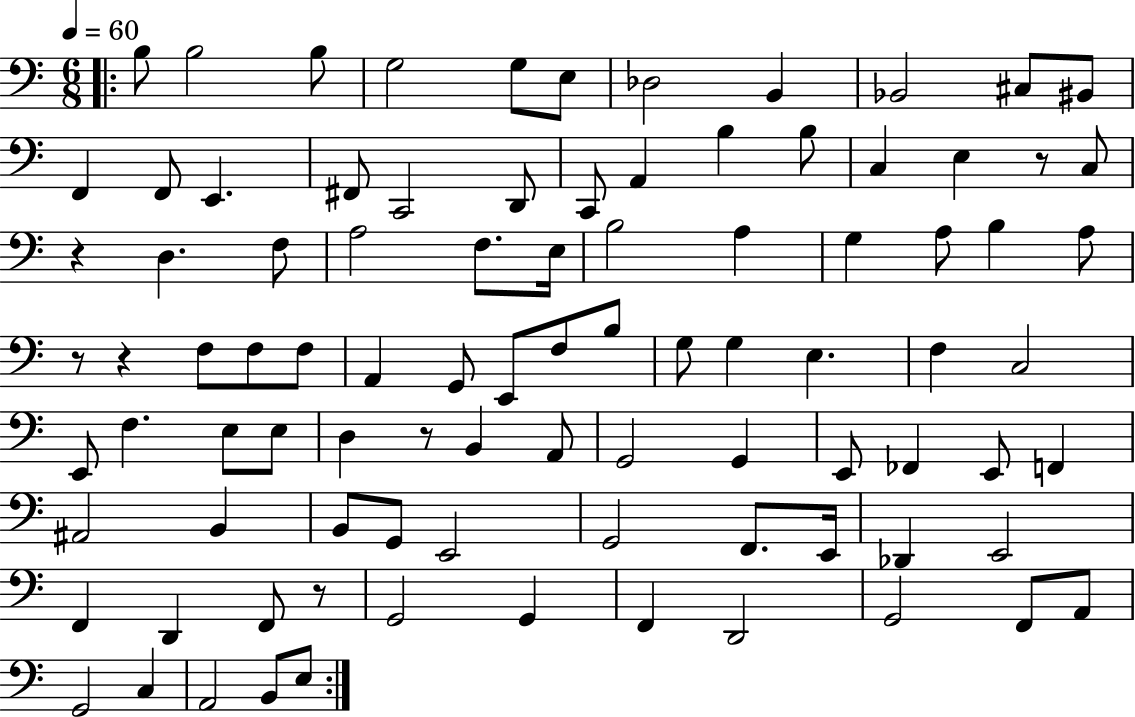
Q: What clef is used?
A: bass